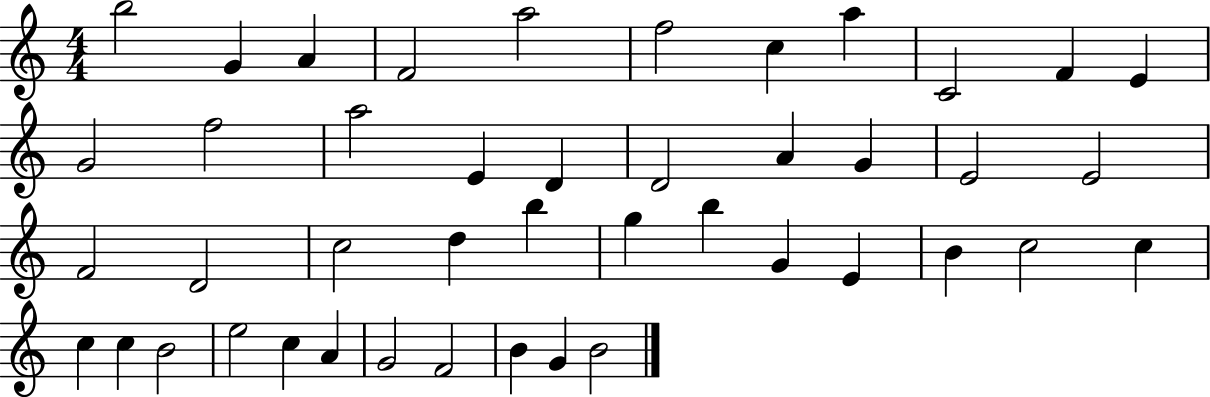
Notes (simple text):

B5/h G4/q A4/q F4/h A5/h F5/h C5/q A5/q C4/h F4/q E4/q G4/h F5/h A5/h E4/q D4/q D4/h A4/q G4/q E4/h E4/h F4/h D4/h C5/h D5/q B5/q G5/q B5/q G4/q E4/q B4/q C5/h C5/q C5/q C5/q B4/h E5/h C5/q A4/q G4/h F4/h B4/q G4/q B4/h